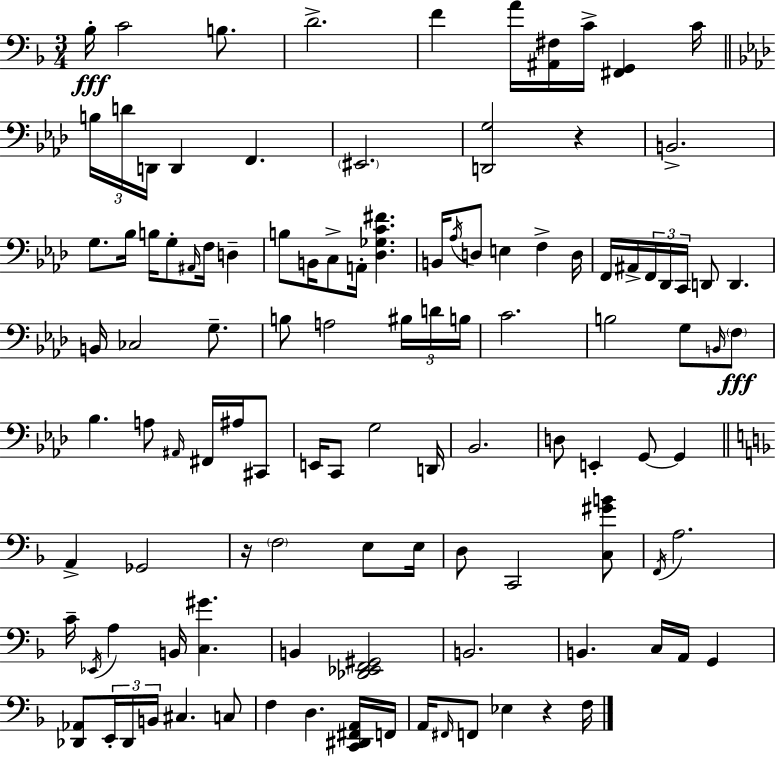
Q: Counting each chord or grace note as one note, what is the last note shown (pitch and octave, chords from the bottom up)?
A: F3